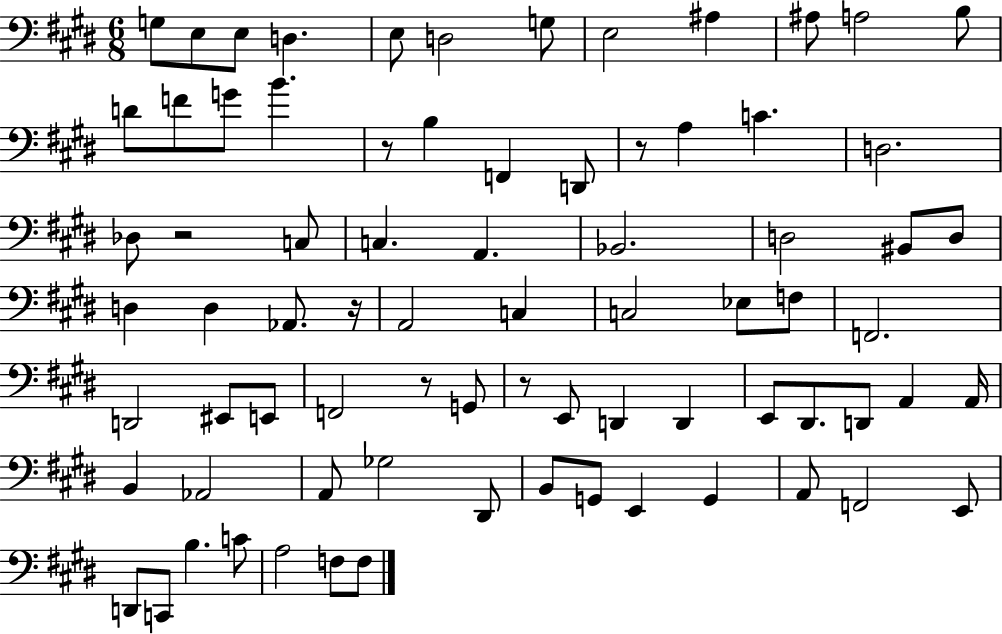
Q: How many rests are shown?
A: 6